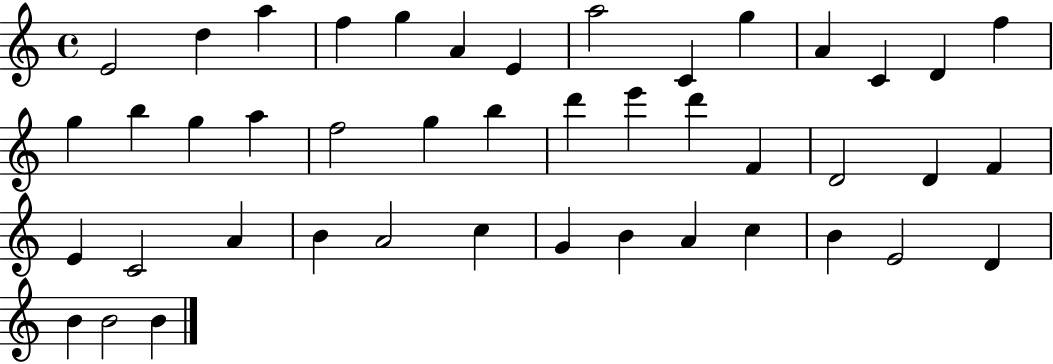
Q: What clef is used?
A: treble